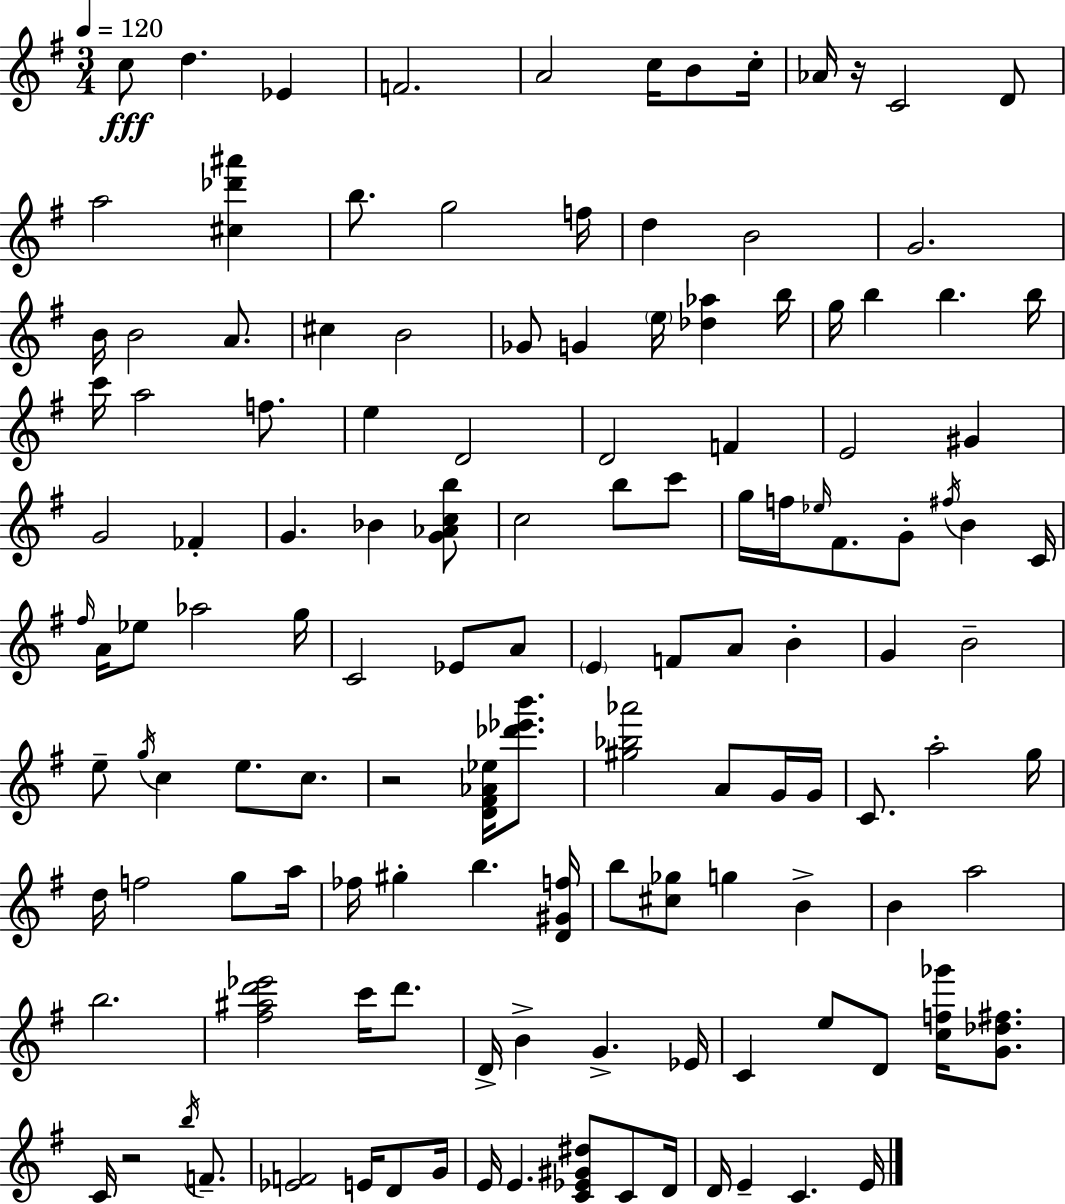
C5/e D5/q. Eb4/q F4/h. A4/h C5/s B4/e C5/s Ab4/s R/s C4/h D4/e A5/h [C#5,Db6,A#6]/q B5/e. G5/h F5/s D5/q B4/h G4/h. B4/s B4/h A4/e. C#5/q B4/h Gb4/e G4/q E5/s [Db5,Ab5]/q B5/s G5/s B5/q B5/q. B5/s C6/s A5/h F5/e. E5/q D4/h D4/h F4/q E4/h G#4/q G4/h Fb4/q G4/q. Bb4/q [G4,Ab4,C5,B5]/e C5/h B5/e C6/e G5/s F5/s {Eb5/s} F#4/e. G4/e {F#5/s} B4/q C4/s {F#5/s} A4/s Eb5/e Ab5/h G5/s C4/h Eb4/e A4/e E4/q F4/e A4/e B4/q G4/q B4/h E5/e {G5/s} C5/q E5/e. C5/e. R/h [D4,F#4,Ab4,Eb5]/s [Db6,Eb6,B6]/e. [G#5,Bb5,Ab6]/h A4/e G4/s G4/s C4/e. A5/h G5/s D5/s F5/h G5/e A5/s Fb5/s G#5/q B5/q. [D4,G#4,F5]/s B5/e [C#5,Gb5]/e G5/q B4/q B4/q A5/h B5/h. [F#5,A#5,D6,Eb6]/h C6/s D6/e. D4/s B4/q G4/q. Eb4/s C4/q E5/e D4/e [C5,F5,Gb6]/s [G4,Db5,F#5]/e. C4/s R/h {B5/s} F4/e. [Eb4,F4]/h E4/s D4/e G4/s E4/s E4/q. [C4,Eb4,G#4,D#5]/e C4/e D4/s D4/s E4/q C4/q. E4/s